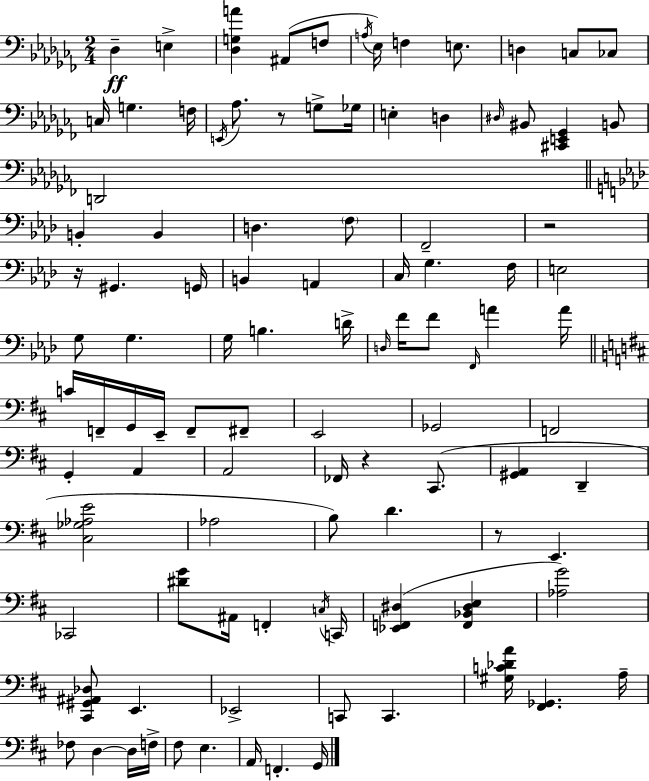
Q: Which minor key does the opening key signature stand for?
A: Ab minor